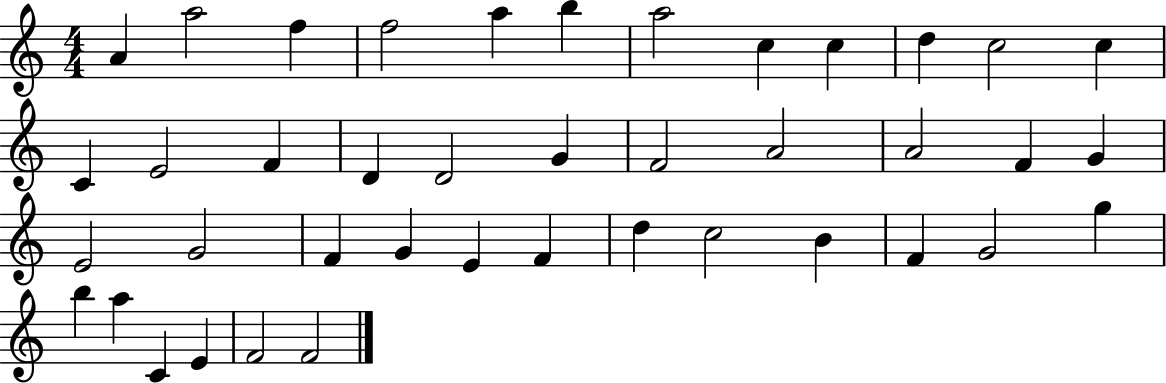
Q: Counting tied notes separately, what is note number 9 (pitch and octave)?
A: C5